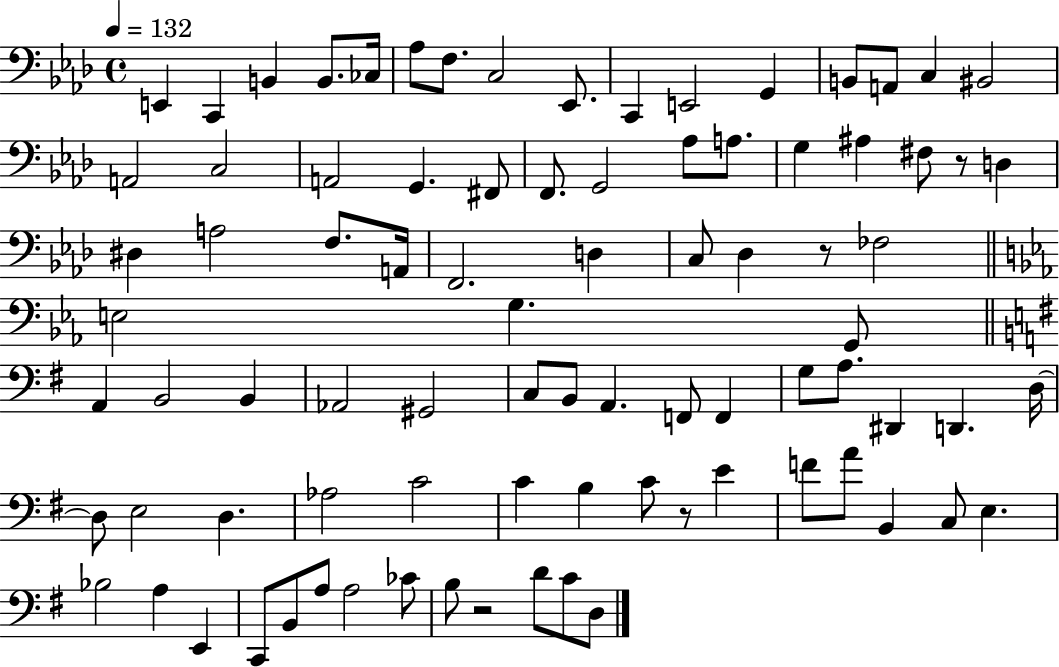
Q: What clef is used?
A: bass